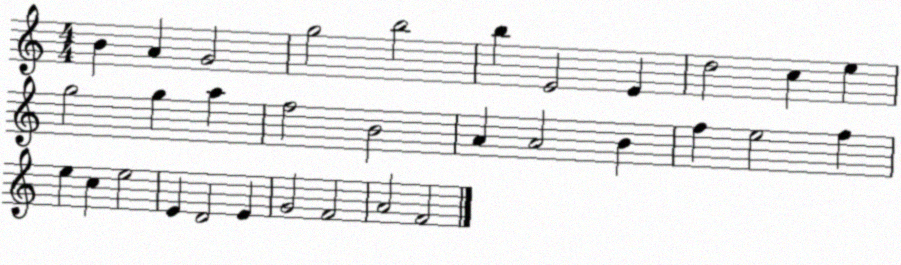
X:1
T:
M:4/4
L:1/8
K:C
B2 A2 G4 | g4 b4 | b2 E4 E2 | d4 c2 e2 |
g4 g2 a2 | f4 B4 | A2 A4 B2 | f2 e4 f2 |
e2 c2 e4 | E2 D4 E2 | G4 F4 | A4 F4 |]